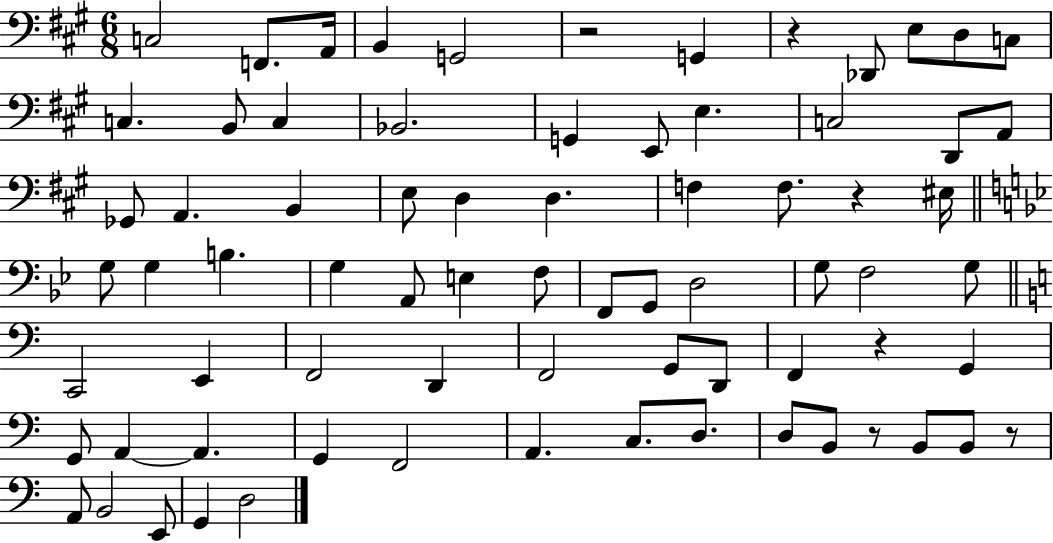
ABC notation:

X:1
T:
M:6/8
L:1/8
K:A clef=bass
=C,4 =F,,3/2 A,,/2 | B,,2 =G,,4 | z4 =G,,2 | z2 _D,, E, =D, =C, |
=C,3 B,, =C,2 | _B,,6 | =G,,2 E,, E,3 | =C,4 D,, A,, |
_G,, A,,3 B,,2 | E, D,2 D,3 | =F,2 =F,3/2 z2 ^E,/2 ||
K:Bb clef=bass
G, G,2 =B,3 | G,2 A,, =E,2 F, | F,, G,, D,4 | G, F,4 G, ||
K:C clef=bass
C,,4 E,,2 | F,,4 D,,2 | F,,4 G,, D,, | F,,2 z2 G,,2 |
G,, A,,2- A,,3 | G,,2 F,,4 | A,,3 C,3/2 D,3/2 | D, B,, z B,, B,, z |
A,, B,,4 E,, | G,,2 D,4 |]